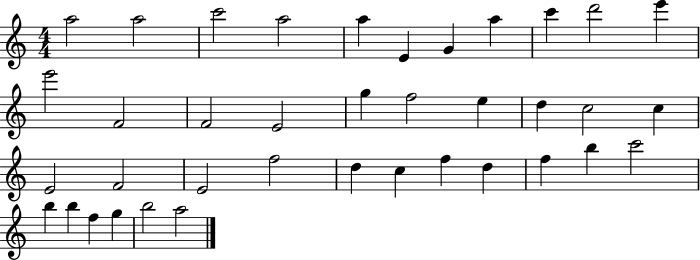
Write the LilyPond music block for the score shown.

{
  \clef treble
  \numericTimeSignature
  \time 4/4
  \key c \major
  a''2 a''2 | c'''2 a''2 | a''4 e'4 g'4 a''4 | c'''4 d'''2 e'''4 | \break e'''2 f'2 | f'2 e'2 | g''4 f''2 e''4 | d''4 c''2 c''4 | \break e'2 f'2 | e'2 f''2 | d''4 c''4 f''4 d''4 | f''4 b''4 c'''2 | \break b''4 b''4 f''4 g''4 | b''2 a''2 | \bar "|."
}